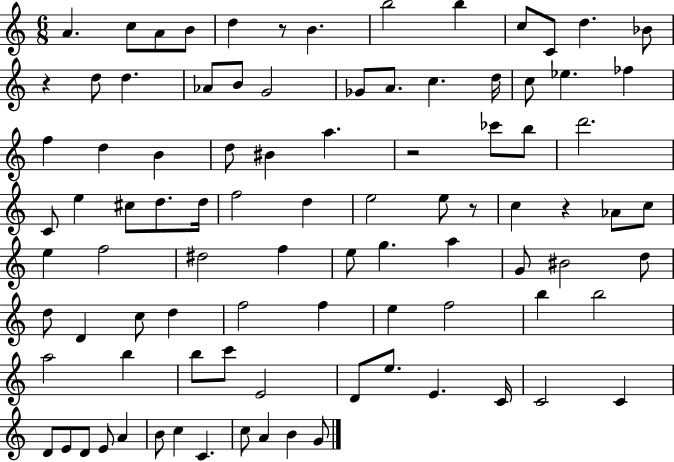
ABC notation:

X:1
T:
M:6/8
L:1/8
K:C
A3 c A B | d2 z B3 | b4 b2 | c C d3 _B |
z2 d d3 | _A B G4 | _G A3/2 c3 d/2 | c _e3 _f2 |
f2 d2 B2 | d ^B2 a3 | z4 _c' b | d'6 |
C e2 ^c d3/2 d/2 | f4 d2 | e4 e z | c2 z2 _A c |
e2 f4 | ^d4 f2 | e g3 a2 | G ^B4 d |
d D2 c d2 | f4 f2 | e2 f4 | b2 b4 |
a4 b2 | b c' E4 | D e3/2 E3 C/2 | C4 C2 |
D E D E A2 | B c2 C3 | c A2 B2 G |]